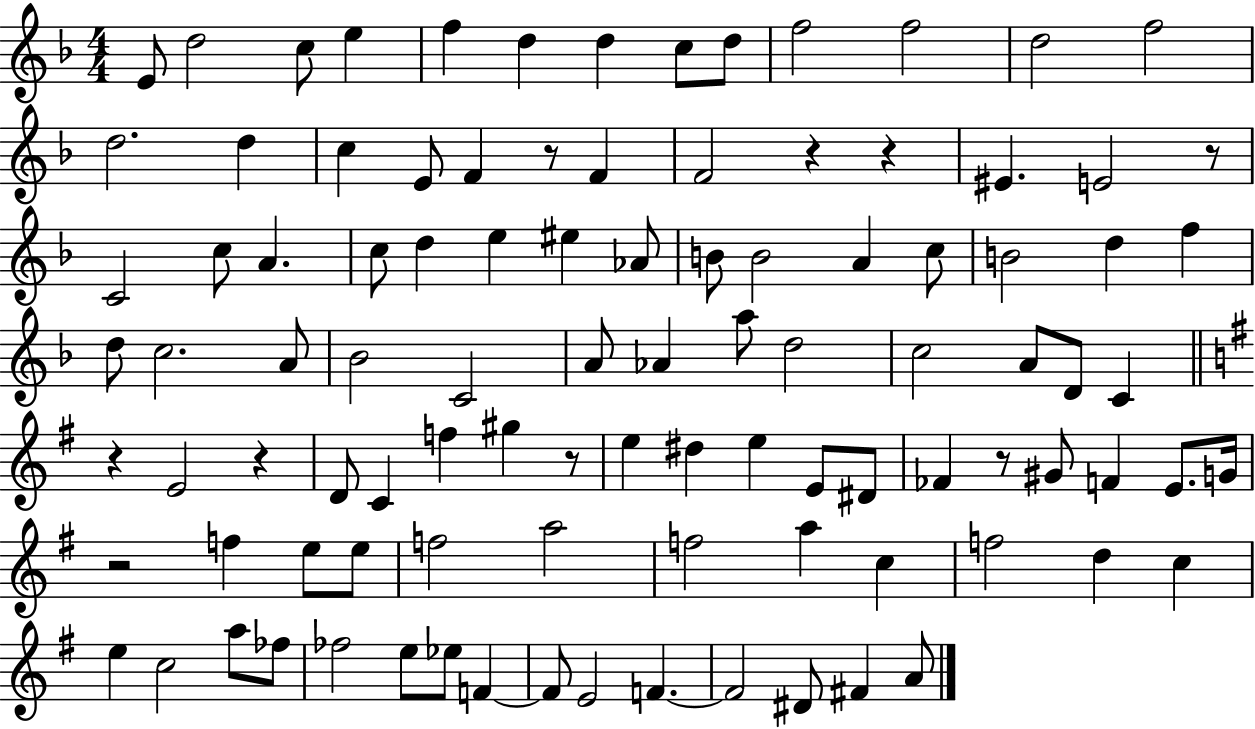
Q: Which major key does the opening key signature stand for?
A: F major